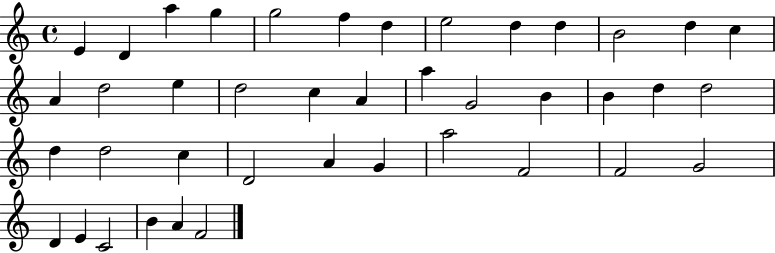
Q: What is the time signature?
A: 4/4